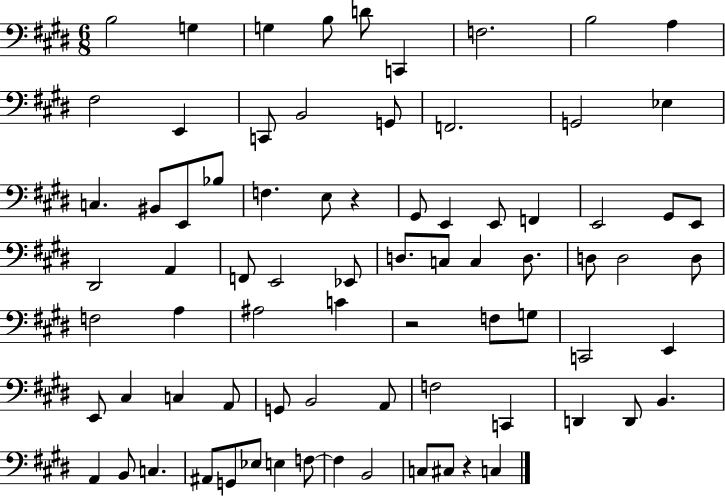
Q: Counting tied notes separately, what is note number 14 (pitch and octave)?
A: G2